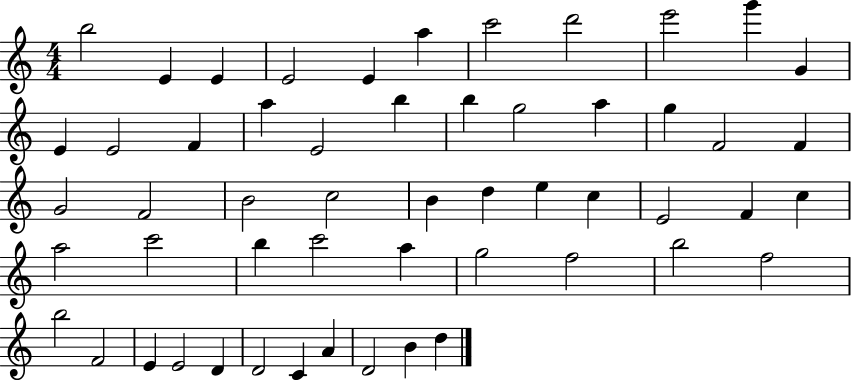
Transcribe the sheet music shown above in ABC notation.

X:1
T:
M:4/4
L:1/8
K:C
b4 E2 E2 | E4 E2 a2 | c'4 d'4 | e'4 g'2 G2 |
E2 E4 F2 | a2 E4 b2 | b2 g4 a2 | g2 F4 F2 |
G4 F4 | B4 c4 | B2 d2 e2 c2 | E4 F2 c2 |
a4 c'4 | b2 c'4 a2 | g4 f4 | b4 f4 |
b4 F4 | E2 E4 D2 | D4 C2 A2 | D4 B2 d2 |]